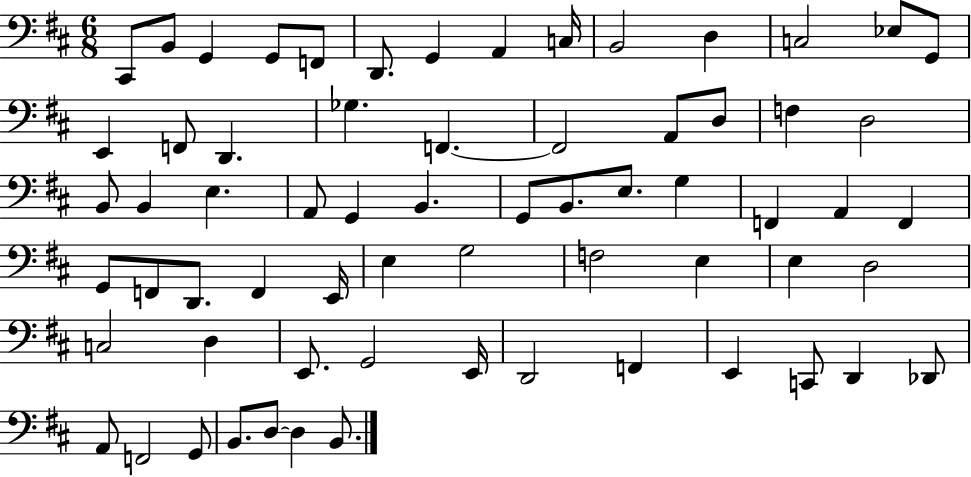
X:1
T:
M:6/8
L:1/8
K:D clef=bass
C,, B,, G,,2 G,, =F,, | D,,3/2 G,,2 A,,2 =C,/2 | B,,4 D,2 | =C,4 _E, G,, |
E,,2 =F,, D,,3 | _G,3 =F,,3- | =F,,4 A,, D, | =F,2 D,4 |
B,, B,,2 E,3 | A,, G,,2 B,,3 | G,, B,,3/2 E,3/2 G,2 | =F,,2 A,,2 =F,,2 |
G,, =F,, D,,3/2 =F,,2 E,,/2 | E,2 G,4 | =F,4 E,2 | E,2 D,4 |
=C,4 D,2 | E,,3/2 G,,4 E,,/2 | D,,4 =F,,2 | E,,2 =C,, D,,2 _D,, |
A,, =F,,4 G,, | B,,3/2 D,- D,2 B,,3/2 |]